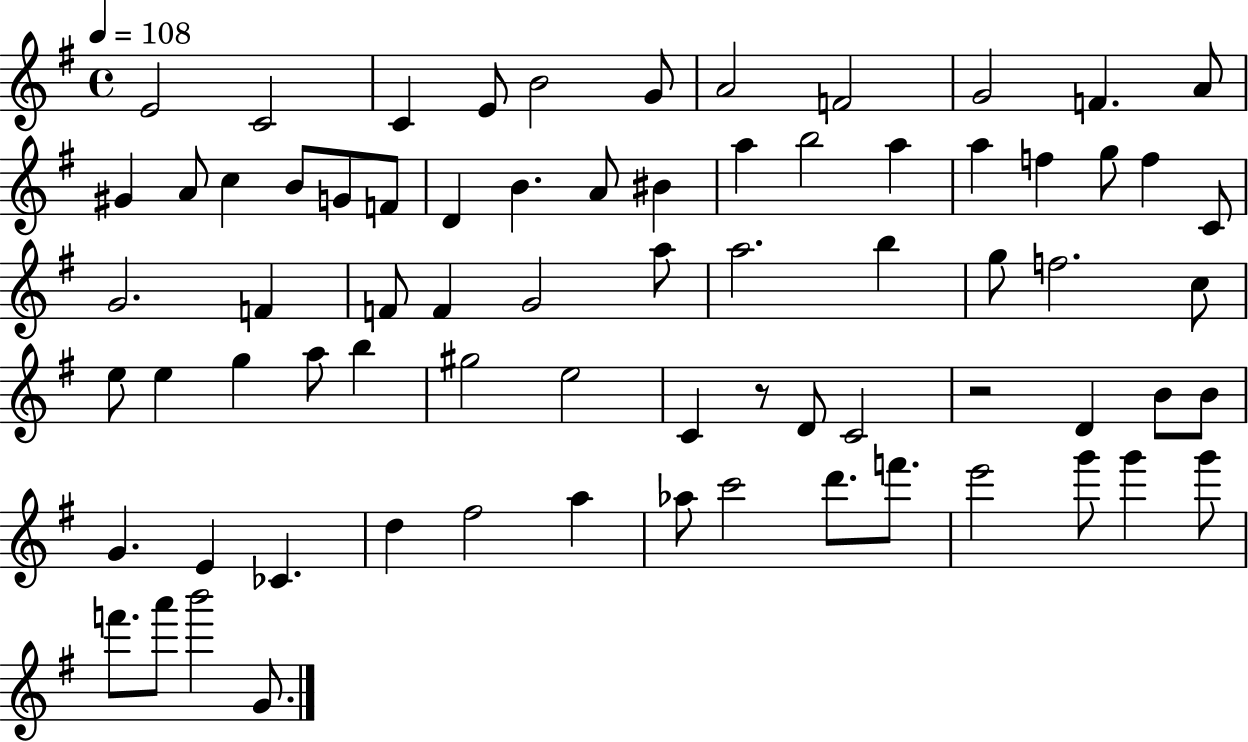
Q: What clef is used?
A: treble